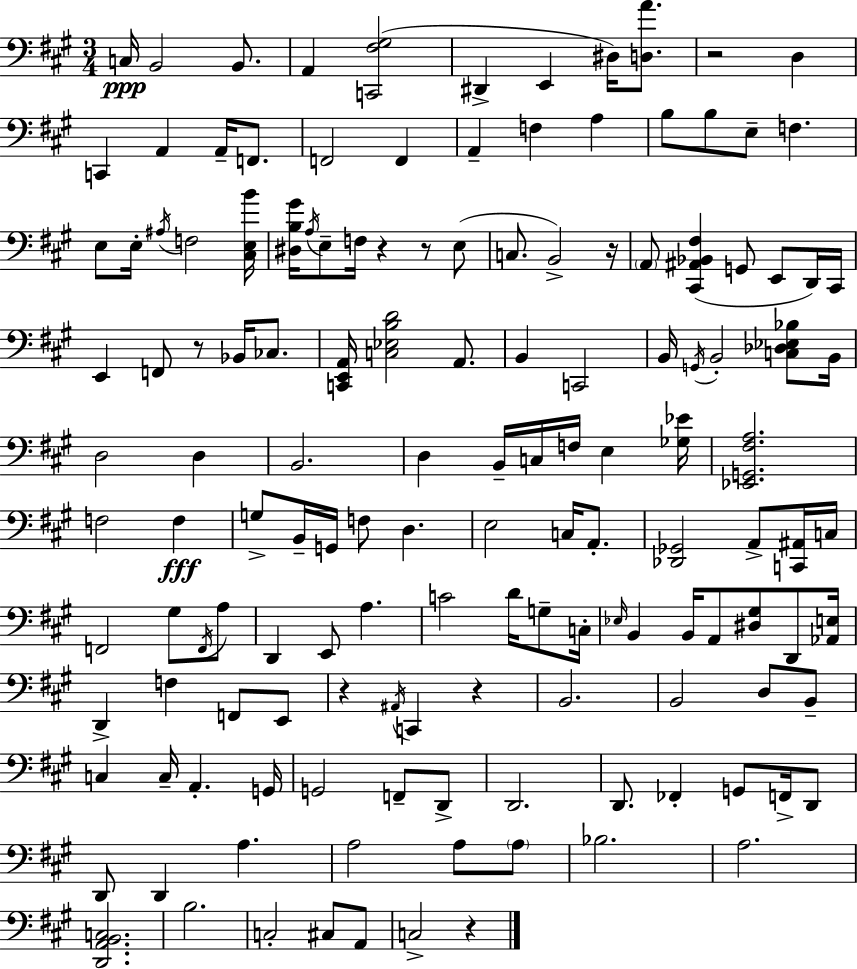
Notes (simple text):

C3/s B2/h B2/e. A2/q [C2,F#3,G#3]/h D#2/q E2/q D#3/s [D3,A4]/e. R/h D3/q C2/q A2/q A2/s F2/e. F2/h F2/q A2/q F3/q A3/q B3/e B3/e E3/e F3/q. E3/e E3/s {A#3/s} F3/h [C#3,E3,B4]/s [D#3,B3,G#4]/s {A3/s} E3/e F3/s R/q R/e E3/e C3/e. B2/h R/s A2/e [C#2,A#2,Bb2,F#3]/q G2/e E2/e D2/s C#2/s E2/q F2/e R/e Bb2/s Cb3/e. [C2,E2,A2]/s [C3,Eb3,B3,D4]/h A2/e. B2/q C2/h B2/s {G2/s} B2/h [C3,Db3,Eb3,Bb3]/e B2/s D3/h D3/q B2/h. D3/q B2/s C3/s F3/s E3/q [Gb3,Eb4]/s [Eb2,G2,F#3,A3]/h. F3/h F3/q G3/e B2/s G2/s F3/e D3/q. E3/h C3/s A2/e. [Db2,Gb2]/h A2/e [C2,A#2]/s C3/s F2/h G#3/e {F2/s} A3/e D2/q E2/e A3/q. C4/h D4/s G3/e C3/s {Eb3/s} B2/q B2/s A2/e [D#3,G#3]/e D2/e [Ab2,E3]/s D2/q F3/q F2/e E2/e R/q {A#2/s} C2/q R/q B2/h. B2/h D3/e B2/e C3/q C3/s A2/q. G2/s G2/h F2/e D2/e D2/h. D2/e. Fb2/q G2/e F2/s D2/e D2/e D2/q A3/q. A3/h A3/e A3/e Bb3/h. A3/h. [D2,A2,B2,C3]/h. B3/h. C3/h C#3/e A2/e C3/h R/q